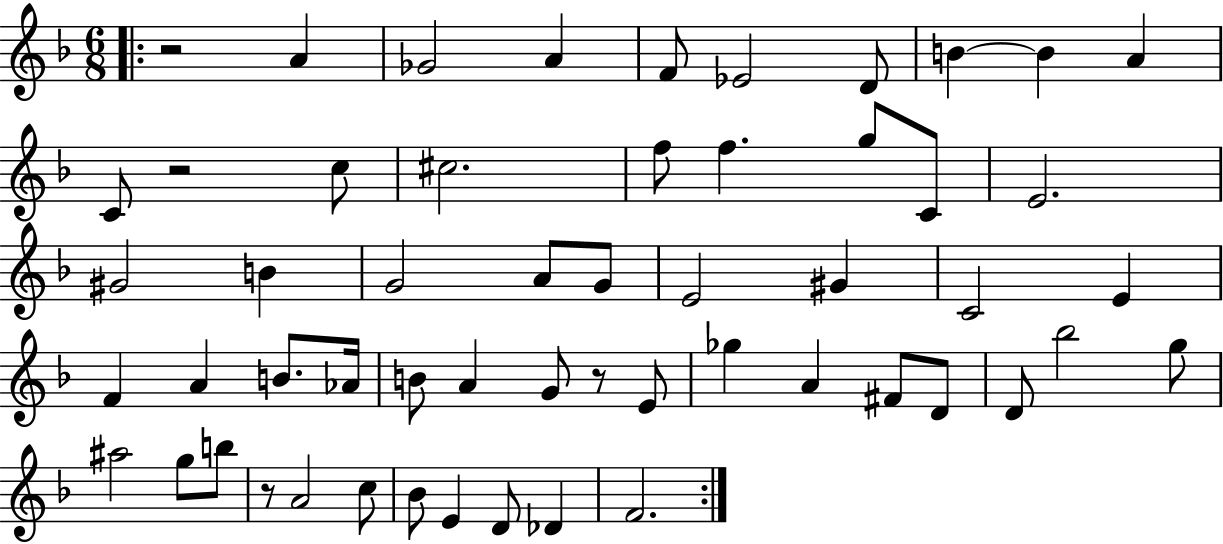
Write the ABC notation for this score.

X:1
T:
M:6/8
L:1/8
K:F
|: z4 A2 | _G4 A2 | F _E4 D | =B2- =B2 A2 |
C z4 c | ^c6 | f f3 g C | E6 |
^G4 =B2 | G4 A G | E4 ^G2 | C4 E2 |
F2 A2 =B3/2 _A/2 | =B A2 G z E | _g2 A2 ^F D | D b4 g |
^a4 g =b | z A4 c | B E2 D _D2 | F6 :|